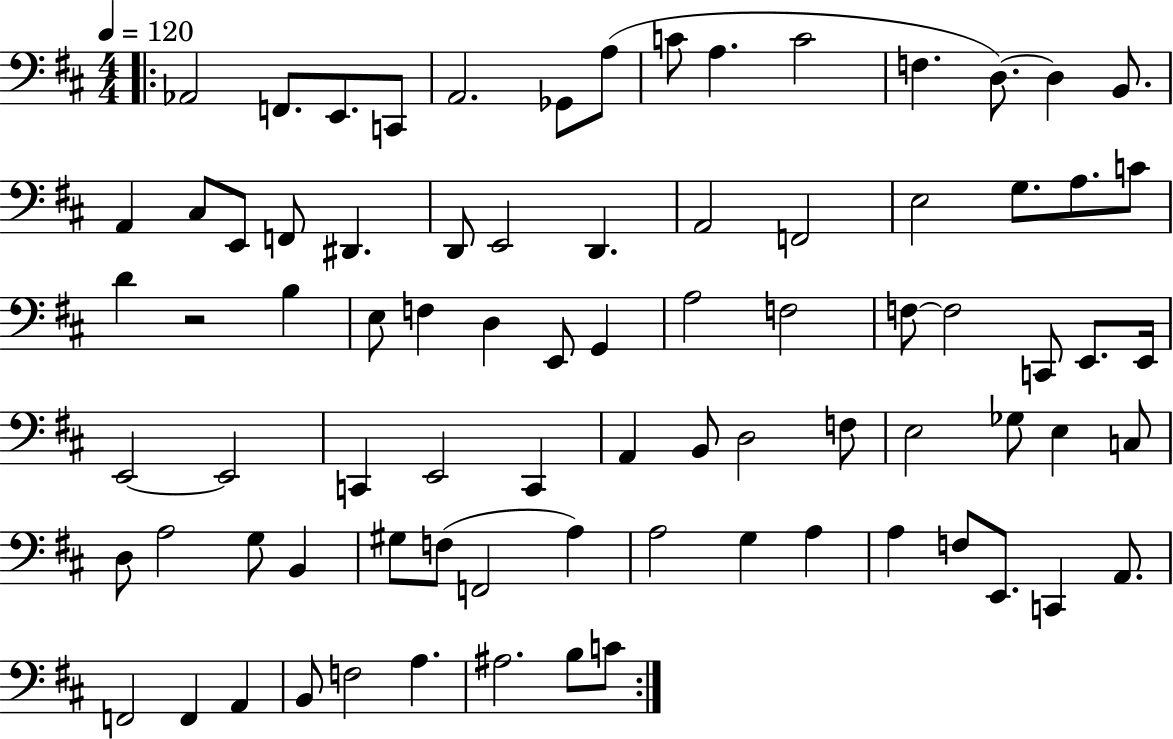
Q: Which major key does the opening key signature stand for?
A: D major